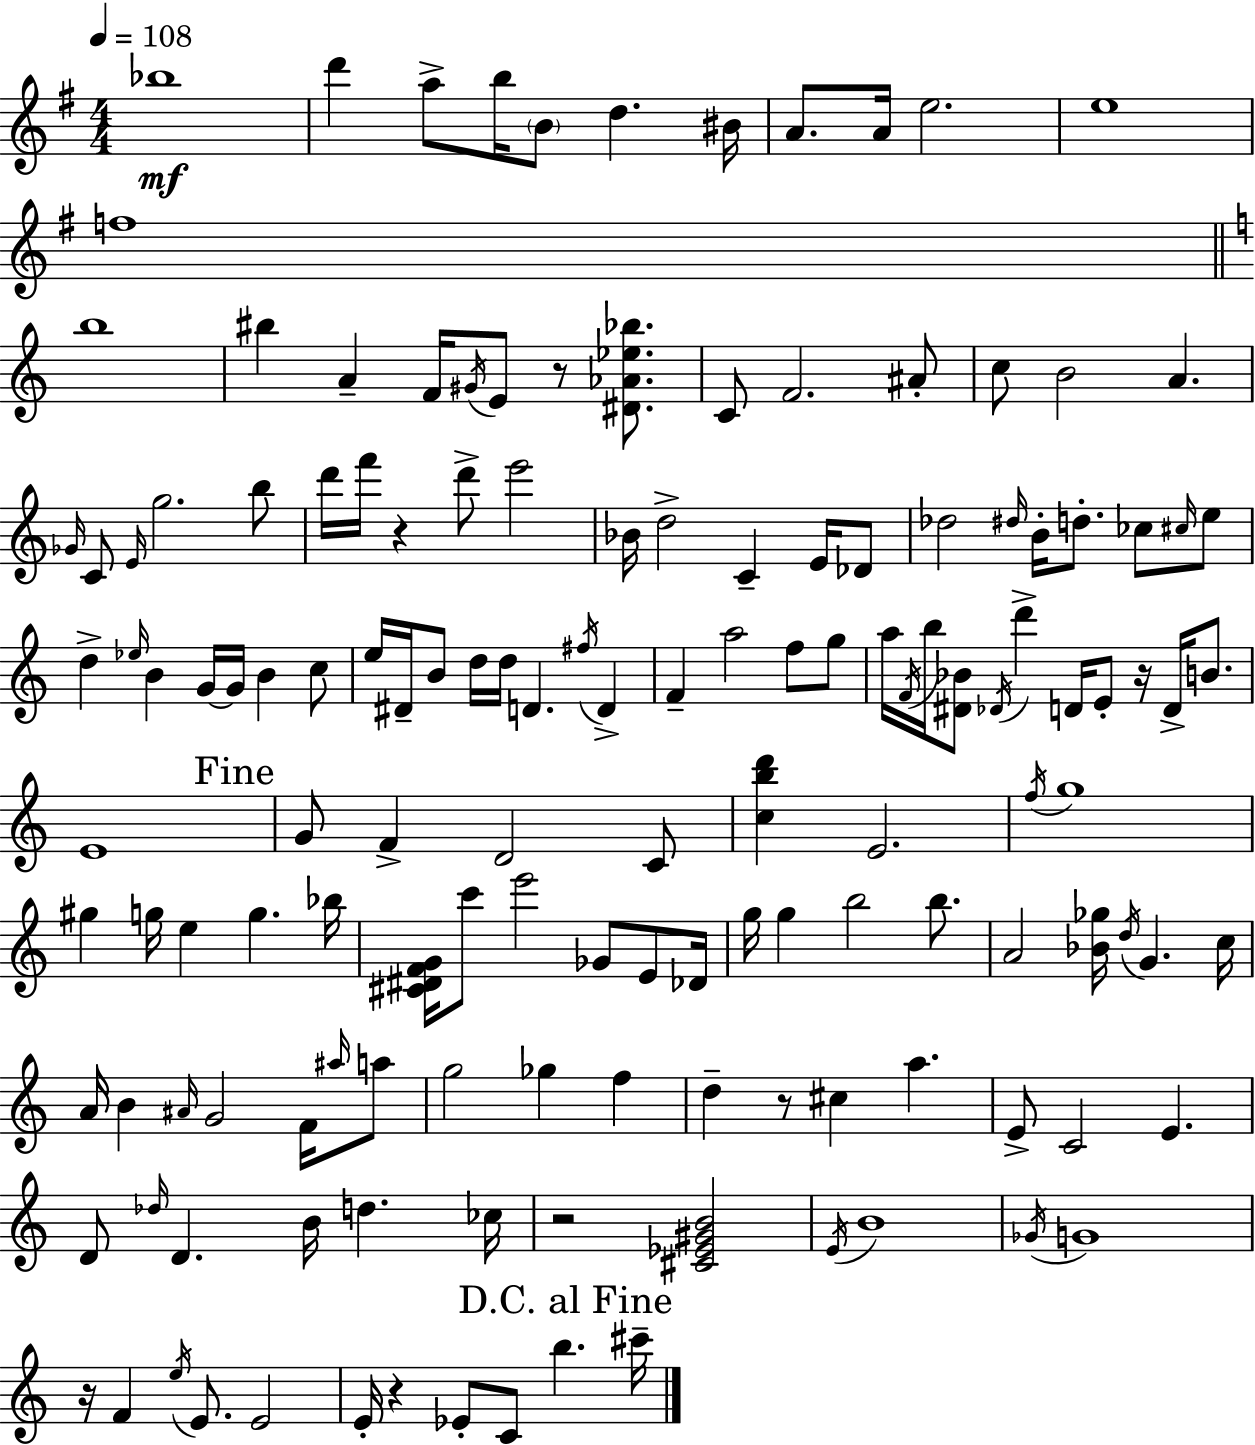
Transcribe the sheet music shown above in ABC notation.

X:1
T:
M:4/4
L:1/8
Q:1/4=108
K:Em
!mf!_b8 | d'2 !accent!a b/2 B d3 ^B/2 | A3/2 A/2 e6 | e8 |
=f8 ||
K:C
b8 | ^b2 !tenuto!A2 F/2 {/^G/2} E z [^D_A_e_b]3/2 | C F6 .^A | c B4 A3 |
{_G/2} C {E/2} =g6 b | d'/2 f'/2 z2 !accent!d' e'4 | _B/2 !accent!d4 !tenuto!C2 E/2 _D | _d4 {^d/2} .B/2 .=d3/2 _c {^c/2} e |
!accent!d2 {_e/2} B2 G/2- G/2 B2 c | e/2 !tenuto!^D/2 B =d/2 =d/2 =D3 {/^f/2} !accent!=D2 | !tenuto!F2 a4 f g | a/2 {/F/2} b/2 [^D_B] {/_D/2} !accent!=d'2 =D/2 .E z/2 !accent!=D/2 =B3/2 |
E8 "^Fine"| G !accent!F2 D4 C | [cbd']2 E6 | {/f/2} g8 |
^g2 =g/2 e2 =g3 _b/2 | [^C^DFG]/2 =c' e'4 _G E _D/2 | g/2 g2 b4 b3/2 | A4 [_B_g]/2 {/d/2} =G3 c/2 |
A/2 B2 {^A/2} G4 F/2 {^a/2} =a | g4 _g2 f2 | !tenuto!d2 z ^c2 a3 | !accent!E C4 E3 |
D {_d/2} =D3 B/2 =d3 _c/2 | z4 [^C_E^GB]4 | {/E/2} B8 | {/_G/2} =G8 |
z/2 F2 {/e/2} E3/2 E4 | .E/2 z2 ._E C b3 !tenuto!^c'/2 "^D.C. al Fine"|]